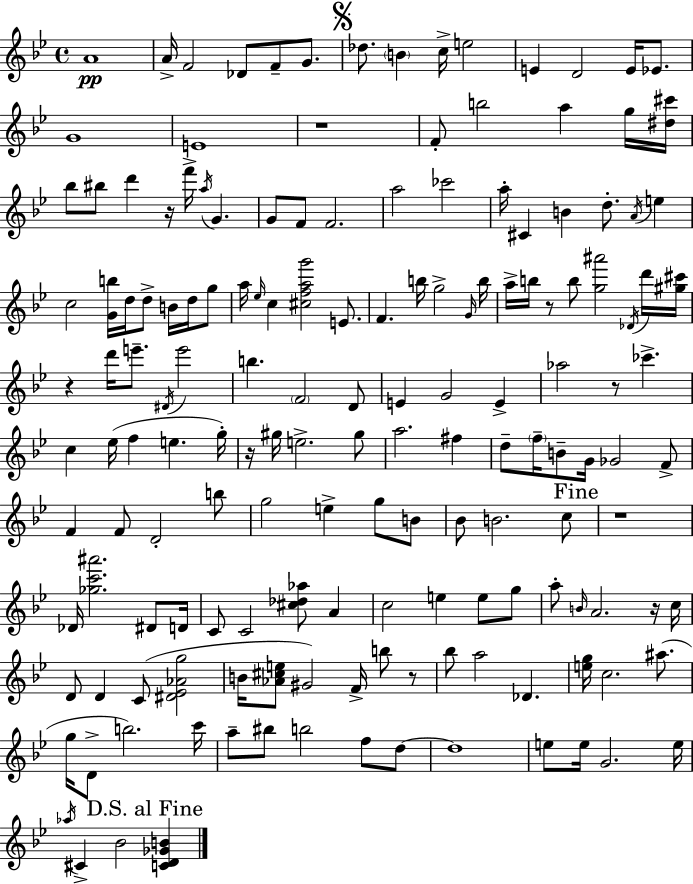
A4/w A4/s F4/h Db4/e F4/e G4/e. Db5/e. B4/q C5/s E5/h E4/q D4/h E4/s Eb4/e. G4/w E4/w R/w F4/e B5/h A5/q G5/s [D#5,C#6]/s Bb5/e B#5/e D6/q R/s F6/s {A5/s} G4/q. G4/e F4/e F4/h. A5/h Cb6/h A5/s C#4/q B4/q D5/e. {A4/s} E5/q C5/h [G4,B5]/s D5/s D5/e B4/s D5/s G5/e A5/s {Eb5/s} C5/q [C#5,F5,A5,G6]/h E4/e. F4/q. B5/s G5/h {G4/s} B5/s A5/s B5/s R/e B5/e [G5,A#6]/h {Db4/s} D6/s [G#5,C#6]/s R/q D6/s E6/e. {D#4/s} E6/h B5/q. F4/h D4/e E4/q G4/h E4/q Ab5/h R/e Cb6/q. C5/q Eb5/s F5/q E5/q. G5/s R/s G#5/s E5/h. G#5/e A5/h. F#5/q D5/e F5/s B4/e G4/s Gb4/h F4/e F4/q F4/e D4/h B5/e G5/h E5/q G5/e B4/e Bb4/e B4/h. C5/e R/w Db4/s [Gb5,C6,A#6]/h. D#4/e D4/s C4/e C4/h [C#5,Db5,Ab5]/e A4/q C5/h E5/q E5/e G5/e A5/e {B4/s} A4/h. R/s C5/s D4/e D4/q C4/e [D#4,Eb4,Ab4,G5]/h B4/s [Ab4,C#5,E5]/e G#4/h F4/s B5/e R/e Bb5/e A5/h Db4/q. [E5,G5]/s C5/h. A#5/e. G5/s D4/e B5/h. C6/s A5/e B#5/e B5/h F5/e D5/e D5/w E5/e E5/s G4/h. E5/s {Ab5/s} C#4/q Bb4/h [C4,D4,Gb4,B4]/q